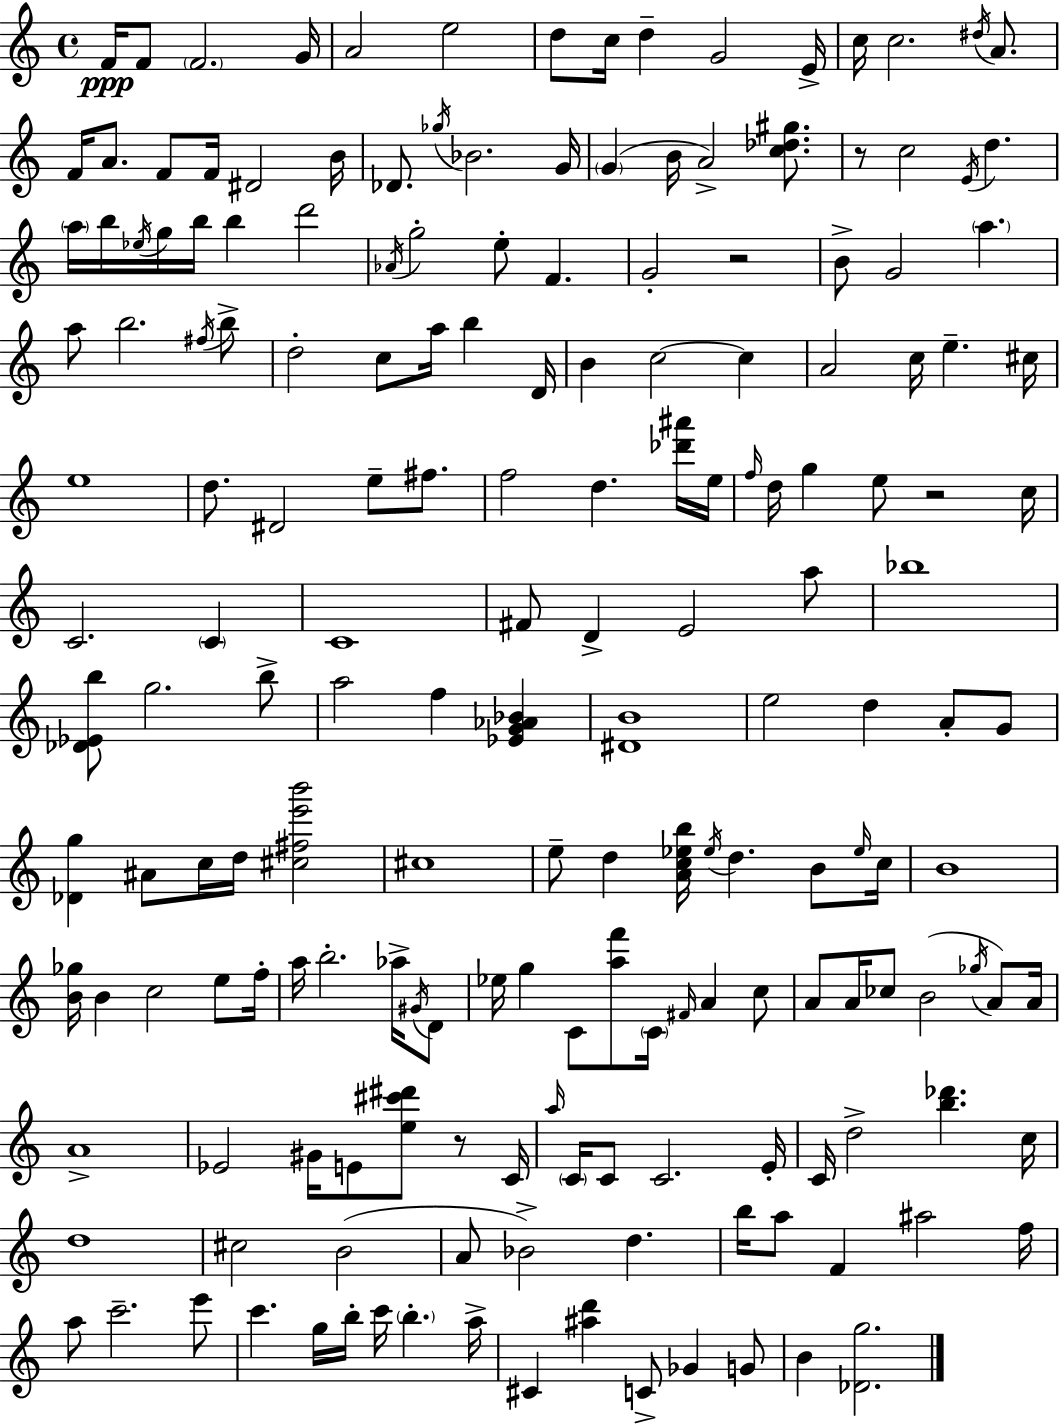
X:1
T:
M:C
L:1/8
K:C
!ppp!F/2 F F6 G/2 | A4 e4 | d c/2 !tenuto!d2 G4 !accent!E/2 | c/2 c6 {/^d/2} A3/2 |
F/2 A3/2 F F/2 ^D4 B/2 | _D3/2 {/_g/2} _B6 =G/2 | (G2 B/2 !accent!A4) [c_d^g]3/2 | z c4 {/E/2} d3 |
a/2 b/2 {/_e/2} g/2 b/2 b2 d'4 | {/_A/2} .g4 .e F3 | .G4 z4 | !accent!B G4 a3 |
a b6 {/^f/2} !accent!b | .d4 c a/2 b2 D/2 | B2 c4- c2 | A4 c/2 !tenuto!e3 ^c/2 |
e8 | d3/2 ^D4 !tenuto!e ^f3/2 | f4 d3 [_d'^a']/2 e/2 | {f/2} d/2 g2 e z4 c/2 |
C6 C2 | C8 | ^F !accent!D2 E4 a | _b8 |
[_D_Eb] g6 !accent!b | a4 f2 [_EG_A_B]2 | [^DB]8 | e4 d2 .A G |
[_Dg]2 ^A c/2 =d/2 [^c^fe'b']4 | ^c8 | !tenuto!e d2 [Ac_eb]/2 {/_e/2} d3 B {_e/2} c/2 | B8 |
[B_g]/2 B2 c4 e .f/2 | a/2 .b6 !accent!_a/2 {/^G/2} D | _e/2 g2 C [af'] C/2 {^F/2} A2 c | A A/2 _c (B4 {/_g/2} A) A/2 |
!accent!A8 | _E4 ^G/2 =E [=e^c'^d'] z =C/2 | {a/2} C/2 C C6 .E/2 | C/2 !accent!d4 [b_d']3 c/2 |
d8 | ^c4 (B4 | A !accent!_B4) d3 | b/2 a F2 ^a4 f/2 |
a !tenuto!c'6 e' | c'3 g/2 .b/2 c'/2 .b3 !accent!a/2 | ^C2 [^ad']2 !accent!=C _G2 =G | B2 [_Dg]6 |]